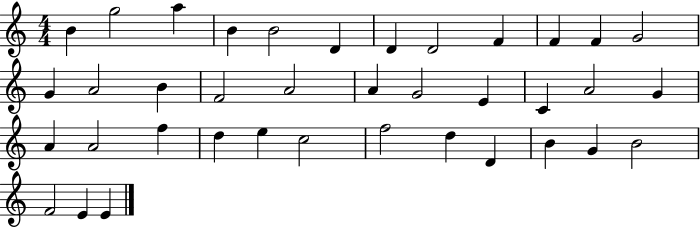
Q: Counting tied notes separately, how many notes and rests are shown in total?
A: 38